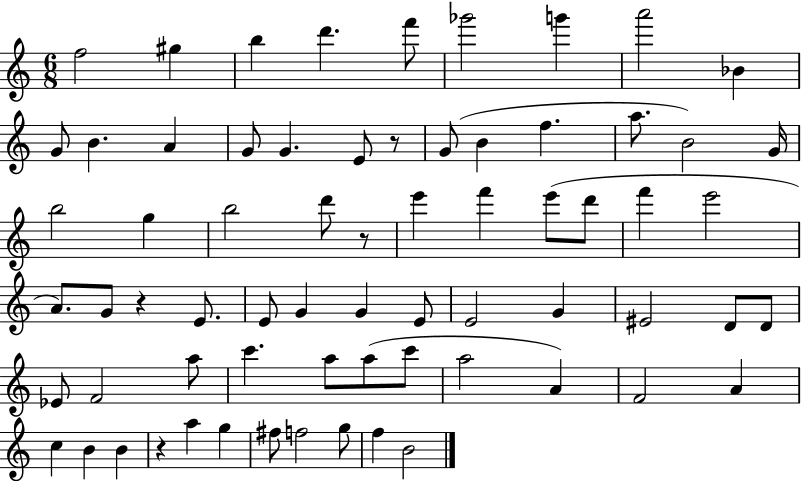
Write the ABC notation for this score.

X:1
T:
M:6/8
L:1/8
K:C
f4 ^g2 | b2 d'3 f' | _g'4 =g'2 | a'4 _B2 |
G B3 A2 | G G3 E z | (G B2 f3 | a3/2 B4) G/2 |
b4 g2 | b4 d' z | e'2 f'2 (e' d' | f'2 e'4 |
A3/2) G z2 E3/2 | E G2 G2 E | E4 G2 | ^E4 D D |
_E F4 a | c'3 a (a c' | a4 A2) | F4 A2 |
c2 B2 B2 | z2 a2 g2 | ^f =f4 g | f2 B4 |]